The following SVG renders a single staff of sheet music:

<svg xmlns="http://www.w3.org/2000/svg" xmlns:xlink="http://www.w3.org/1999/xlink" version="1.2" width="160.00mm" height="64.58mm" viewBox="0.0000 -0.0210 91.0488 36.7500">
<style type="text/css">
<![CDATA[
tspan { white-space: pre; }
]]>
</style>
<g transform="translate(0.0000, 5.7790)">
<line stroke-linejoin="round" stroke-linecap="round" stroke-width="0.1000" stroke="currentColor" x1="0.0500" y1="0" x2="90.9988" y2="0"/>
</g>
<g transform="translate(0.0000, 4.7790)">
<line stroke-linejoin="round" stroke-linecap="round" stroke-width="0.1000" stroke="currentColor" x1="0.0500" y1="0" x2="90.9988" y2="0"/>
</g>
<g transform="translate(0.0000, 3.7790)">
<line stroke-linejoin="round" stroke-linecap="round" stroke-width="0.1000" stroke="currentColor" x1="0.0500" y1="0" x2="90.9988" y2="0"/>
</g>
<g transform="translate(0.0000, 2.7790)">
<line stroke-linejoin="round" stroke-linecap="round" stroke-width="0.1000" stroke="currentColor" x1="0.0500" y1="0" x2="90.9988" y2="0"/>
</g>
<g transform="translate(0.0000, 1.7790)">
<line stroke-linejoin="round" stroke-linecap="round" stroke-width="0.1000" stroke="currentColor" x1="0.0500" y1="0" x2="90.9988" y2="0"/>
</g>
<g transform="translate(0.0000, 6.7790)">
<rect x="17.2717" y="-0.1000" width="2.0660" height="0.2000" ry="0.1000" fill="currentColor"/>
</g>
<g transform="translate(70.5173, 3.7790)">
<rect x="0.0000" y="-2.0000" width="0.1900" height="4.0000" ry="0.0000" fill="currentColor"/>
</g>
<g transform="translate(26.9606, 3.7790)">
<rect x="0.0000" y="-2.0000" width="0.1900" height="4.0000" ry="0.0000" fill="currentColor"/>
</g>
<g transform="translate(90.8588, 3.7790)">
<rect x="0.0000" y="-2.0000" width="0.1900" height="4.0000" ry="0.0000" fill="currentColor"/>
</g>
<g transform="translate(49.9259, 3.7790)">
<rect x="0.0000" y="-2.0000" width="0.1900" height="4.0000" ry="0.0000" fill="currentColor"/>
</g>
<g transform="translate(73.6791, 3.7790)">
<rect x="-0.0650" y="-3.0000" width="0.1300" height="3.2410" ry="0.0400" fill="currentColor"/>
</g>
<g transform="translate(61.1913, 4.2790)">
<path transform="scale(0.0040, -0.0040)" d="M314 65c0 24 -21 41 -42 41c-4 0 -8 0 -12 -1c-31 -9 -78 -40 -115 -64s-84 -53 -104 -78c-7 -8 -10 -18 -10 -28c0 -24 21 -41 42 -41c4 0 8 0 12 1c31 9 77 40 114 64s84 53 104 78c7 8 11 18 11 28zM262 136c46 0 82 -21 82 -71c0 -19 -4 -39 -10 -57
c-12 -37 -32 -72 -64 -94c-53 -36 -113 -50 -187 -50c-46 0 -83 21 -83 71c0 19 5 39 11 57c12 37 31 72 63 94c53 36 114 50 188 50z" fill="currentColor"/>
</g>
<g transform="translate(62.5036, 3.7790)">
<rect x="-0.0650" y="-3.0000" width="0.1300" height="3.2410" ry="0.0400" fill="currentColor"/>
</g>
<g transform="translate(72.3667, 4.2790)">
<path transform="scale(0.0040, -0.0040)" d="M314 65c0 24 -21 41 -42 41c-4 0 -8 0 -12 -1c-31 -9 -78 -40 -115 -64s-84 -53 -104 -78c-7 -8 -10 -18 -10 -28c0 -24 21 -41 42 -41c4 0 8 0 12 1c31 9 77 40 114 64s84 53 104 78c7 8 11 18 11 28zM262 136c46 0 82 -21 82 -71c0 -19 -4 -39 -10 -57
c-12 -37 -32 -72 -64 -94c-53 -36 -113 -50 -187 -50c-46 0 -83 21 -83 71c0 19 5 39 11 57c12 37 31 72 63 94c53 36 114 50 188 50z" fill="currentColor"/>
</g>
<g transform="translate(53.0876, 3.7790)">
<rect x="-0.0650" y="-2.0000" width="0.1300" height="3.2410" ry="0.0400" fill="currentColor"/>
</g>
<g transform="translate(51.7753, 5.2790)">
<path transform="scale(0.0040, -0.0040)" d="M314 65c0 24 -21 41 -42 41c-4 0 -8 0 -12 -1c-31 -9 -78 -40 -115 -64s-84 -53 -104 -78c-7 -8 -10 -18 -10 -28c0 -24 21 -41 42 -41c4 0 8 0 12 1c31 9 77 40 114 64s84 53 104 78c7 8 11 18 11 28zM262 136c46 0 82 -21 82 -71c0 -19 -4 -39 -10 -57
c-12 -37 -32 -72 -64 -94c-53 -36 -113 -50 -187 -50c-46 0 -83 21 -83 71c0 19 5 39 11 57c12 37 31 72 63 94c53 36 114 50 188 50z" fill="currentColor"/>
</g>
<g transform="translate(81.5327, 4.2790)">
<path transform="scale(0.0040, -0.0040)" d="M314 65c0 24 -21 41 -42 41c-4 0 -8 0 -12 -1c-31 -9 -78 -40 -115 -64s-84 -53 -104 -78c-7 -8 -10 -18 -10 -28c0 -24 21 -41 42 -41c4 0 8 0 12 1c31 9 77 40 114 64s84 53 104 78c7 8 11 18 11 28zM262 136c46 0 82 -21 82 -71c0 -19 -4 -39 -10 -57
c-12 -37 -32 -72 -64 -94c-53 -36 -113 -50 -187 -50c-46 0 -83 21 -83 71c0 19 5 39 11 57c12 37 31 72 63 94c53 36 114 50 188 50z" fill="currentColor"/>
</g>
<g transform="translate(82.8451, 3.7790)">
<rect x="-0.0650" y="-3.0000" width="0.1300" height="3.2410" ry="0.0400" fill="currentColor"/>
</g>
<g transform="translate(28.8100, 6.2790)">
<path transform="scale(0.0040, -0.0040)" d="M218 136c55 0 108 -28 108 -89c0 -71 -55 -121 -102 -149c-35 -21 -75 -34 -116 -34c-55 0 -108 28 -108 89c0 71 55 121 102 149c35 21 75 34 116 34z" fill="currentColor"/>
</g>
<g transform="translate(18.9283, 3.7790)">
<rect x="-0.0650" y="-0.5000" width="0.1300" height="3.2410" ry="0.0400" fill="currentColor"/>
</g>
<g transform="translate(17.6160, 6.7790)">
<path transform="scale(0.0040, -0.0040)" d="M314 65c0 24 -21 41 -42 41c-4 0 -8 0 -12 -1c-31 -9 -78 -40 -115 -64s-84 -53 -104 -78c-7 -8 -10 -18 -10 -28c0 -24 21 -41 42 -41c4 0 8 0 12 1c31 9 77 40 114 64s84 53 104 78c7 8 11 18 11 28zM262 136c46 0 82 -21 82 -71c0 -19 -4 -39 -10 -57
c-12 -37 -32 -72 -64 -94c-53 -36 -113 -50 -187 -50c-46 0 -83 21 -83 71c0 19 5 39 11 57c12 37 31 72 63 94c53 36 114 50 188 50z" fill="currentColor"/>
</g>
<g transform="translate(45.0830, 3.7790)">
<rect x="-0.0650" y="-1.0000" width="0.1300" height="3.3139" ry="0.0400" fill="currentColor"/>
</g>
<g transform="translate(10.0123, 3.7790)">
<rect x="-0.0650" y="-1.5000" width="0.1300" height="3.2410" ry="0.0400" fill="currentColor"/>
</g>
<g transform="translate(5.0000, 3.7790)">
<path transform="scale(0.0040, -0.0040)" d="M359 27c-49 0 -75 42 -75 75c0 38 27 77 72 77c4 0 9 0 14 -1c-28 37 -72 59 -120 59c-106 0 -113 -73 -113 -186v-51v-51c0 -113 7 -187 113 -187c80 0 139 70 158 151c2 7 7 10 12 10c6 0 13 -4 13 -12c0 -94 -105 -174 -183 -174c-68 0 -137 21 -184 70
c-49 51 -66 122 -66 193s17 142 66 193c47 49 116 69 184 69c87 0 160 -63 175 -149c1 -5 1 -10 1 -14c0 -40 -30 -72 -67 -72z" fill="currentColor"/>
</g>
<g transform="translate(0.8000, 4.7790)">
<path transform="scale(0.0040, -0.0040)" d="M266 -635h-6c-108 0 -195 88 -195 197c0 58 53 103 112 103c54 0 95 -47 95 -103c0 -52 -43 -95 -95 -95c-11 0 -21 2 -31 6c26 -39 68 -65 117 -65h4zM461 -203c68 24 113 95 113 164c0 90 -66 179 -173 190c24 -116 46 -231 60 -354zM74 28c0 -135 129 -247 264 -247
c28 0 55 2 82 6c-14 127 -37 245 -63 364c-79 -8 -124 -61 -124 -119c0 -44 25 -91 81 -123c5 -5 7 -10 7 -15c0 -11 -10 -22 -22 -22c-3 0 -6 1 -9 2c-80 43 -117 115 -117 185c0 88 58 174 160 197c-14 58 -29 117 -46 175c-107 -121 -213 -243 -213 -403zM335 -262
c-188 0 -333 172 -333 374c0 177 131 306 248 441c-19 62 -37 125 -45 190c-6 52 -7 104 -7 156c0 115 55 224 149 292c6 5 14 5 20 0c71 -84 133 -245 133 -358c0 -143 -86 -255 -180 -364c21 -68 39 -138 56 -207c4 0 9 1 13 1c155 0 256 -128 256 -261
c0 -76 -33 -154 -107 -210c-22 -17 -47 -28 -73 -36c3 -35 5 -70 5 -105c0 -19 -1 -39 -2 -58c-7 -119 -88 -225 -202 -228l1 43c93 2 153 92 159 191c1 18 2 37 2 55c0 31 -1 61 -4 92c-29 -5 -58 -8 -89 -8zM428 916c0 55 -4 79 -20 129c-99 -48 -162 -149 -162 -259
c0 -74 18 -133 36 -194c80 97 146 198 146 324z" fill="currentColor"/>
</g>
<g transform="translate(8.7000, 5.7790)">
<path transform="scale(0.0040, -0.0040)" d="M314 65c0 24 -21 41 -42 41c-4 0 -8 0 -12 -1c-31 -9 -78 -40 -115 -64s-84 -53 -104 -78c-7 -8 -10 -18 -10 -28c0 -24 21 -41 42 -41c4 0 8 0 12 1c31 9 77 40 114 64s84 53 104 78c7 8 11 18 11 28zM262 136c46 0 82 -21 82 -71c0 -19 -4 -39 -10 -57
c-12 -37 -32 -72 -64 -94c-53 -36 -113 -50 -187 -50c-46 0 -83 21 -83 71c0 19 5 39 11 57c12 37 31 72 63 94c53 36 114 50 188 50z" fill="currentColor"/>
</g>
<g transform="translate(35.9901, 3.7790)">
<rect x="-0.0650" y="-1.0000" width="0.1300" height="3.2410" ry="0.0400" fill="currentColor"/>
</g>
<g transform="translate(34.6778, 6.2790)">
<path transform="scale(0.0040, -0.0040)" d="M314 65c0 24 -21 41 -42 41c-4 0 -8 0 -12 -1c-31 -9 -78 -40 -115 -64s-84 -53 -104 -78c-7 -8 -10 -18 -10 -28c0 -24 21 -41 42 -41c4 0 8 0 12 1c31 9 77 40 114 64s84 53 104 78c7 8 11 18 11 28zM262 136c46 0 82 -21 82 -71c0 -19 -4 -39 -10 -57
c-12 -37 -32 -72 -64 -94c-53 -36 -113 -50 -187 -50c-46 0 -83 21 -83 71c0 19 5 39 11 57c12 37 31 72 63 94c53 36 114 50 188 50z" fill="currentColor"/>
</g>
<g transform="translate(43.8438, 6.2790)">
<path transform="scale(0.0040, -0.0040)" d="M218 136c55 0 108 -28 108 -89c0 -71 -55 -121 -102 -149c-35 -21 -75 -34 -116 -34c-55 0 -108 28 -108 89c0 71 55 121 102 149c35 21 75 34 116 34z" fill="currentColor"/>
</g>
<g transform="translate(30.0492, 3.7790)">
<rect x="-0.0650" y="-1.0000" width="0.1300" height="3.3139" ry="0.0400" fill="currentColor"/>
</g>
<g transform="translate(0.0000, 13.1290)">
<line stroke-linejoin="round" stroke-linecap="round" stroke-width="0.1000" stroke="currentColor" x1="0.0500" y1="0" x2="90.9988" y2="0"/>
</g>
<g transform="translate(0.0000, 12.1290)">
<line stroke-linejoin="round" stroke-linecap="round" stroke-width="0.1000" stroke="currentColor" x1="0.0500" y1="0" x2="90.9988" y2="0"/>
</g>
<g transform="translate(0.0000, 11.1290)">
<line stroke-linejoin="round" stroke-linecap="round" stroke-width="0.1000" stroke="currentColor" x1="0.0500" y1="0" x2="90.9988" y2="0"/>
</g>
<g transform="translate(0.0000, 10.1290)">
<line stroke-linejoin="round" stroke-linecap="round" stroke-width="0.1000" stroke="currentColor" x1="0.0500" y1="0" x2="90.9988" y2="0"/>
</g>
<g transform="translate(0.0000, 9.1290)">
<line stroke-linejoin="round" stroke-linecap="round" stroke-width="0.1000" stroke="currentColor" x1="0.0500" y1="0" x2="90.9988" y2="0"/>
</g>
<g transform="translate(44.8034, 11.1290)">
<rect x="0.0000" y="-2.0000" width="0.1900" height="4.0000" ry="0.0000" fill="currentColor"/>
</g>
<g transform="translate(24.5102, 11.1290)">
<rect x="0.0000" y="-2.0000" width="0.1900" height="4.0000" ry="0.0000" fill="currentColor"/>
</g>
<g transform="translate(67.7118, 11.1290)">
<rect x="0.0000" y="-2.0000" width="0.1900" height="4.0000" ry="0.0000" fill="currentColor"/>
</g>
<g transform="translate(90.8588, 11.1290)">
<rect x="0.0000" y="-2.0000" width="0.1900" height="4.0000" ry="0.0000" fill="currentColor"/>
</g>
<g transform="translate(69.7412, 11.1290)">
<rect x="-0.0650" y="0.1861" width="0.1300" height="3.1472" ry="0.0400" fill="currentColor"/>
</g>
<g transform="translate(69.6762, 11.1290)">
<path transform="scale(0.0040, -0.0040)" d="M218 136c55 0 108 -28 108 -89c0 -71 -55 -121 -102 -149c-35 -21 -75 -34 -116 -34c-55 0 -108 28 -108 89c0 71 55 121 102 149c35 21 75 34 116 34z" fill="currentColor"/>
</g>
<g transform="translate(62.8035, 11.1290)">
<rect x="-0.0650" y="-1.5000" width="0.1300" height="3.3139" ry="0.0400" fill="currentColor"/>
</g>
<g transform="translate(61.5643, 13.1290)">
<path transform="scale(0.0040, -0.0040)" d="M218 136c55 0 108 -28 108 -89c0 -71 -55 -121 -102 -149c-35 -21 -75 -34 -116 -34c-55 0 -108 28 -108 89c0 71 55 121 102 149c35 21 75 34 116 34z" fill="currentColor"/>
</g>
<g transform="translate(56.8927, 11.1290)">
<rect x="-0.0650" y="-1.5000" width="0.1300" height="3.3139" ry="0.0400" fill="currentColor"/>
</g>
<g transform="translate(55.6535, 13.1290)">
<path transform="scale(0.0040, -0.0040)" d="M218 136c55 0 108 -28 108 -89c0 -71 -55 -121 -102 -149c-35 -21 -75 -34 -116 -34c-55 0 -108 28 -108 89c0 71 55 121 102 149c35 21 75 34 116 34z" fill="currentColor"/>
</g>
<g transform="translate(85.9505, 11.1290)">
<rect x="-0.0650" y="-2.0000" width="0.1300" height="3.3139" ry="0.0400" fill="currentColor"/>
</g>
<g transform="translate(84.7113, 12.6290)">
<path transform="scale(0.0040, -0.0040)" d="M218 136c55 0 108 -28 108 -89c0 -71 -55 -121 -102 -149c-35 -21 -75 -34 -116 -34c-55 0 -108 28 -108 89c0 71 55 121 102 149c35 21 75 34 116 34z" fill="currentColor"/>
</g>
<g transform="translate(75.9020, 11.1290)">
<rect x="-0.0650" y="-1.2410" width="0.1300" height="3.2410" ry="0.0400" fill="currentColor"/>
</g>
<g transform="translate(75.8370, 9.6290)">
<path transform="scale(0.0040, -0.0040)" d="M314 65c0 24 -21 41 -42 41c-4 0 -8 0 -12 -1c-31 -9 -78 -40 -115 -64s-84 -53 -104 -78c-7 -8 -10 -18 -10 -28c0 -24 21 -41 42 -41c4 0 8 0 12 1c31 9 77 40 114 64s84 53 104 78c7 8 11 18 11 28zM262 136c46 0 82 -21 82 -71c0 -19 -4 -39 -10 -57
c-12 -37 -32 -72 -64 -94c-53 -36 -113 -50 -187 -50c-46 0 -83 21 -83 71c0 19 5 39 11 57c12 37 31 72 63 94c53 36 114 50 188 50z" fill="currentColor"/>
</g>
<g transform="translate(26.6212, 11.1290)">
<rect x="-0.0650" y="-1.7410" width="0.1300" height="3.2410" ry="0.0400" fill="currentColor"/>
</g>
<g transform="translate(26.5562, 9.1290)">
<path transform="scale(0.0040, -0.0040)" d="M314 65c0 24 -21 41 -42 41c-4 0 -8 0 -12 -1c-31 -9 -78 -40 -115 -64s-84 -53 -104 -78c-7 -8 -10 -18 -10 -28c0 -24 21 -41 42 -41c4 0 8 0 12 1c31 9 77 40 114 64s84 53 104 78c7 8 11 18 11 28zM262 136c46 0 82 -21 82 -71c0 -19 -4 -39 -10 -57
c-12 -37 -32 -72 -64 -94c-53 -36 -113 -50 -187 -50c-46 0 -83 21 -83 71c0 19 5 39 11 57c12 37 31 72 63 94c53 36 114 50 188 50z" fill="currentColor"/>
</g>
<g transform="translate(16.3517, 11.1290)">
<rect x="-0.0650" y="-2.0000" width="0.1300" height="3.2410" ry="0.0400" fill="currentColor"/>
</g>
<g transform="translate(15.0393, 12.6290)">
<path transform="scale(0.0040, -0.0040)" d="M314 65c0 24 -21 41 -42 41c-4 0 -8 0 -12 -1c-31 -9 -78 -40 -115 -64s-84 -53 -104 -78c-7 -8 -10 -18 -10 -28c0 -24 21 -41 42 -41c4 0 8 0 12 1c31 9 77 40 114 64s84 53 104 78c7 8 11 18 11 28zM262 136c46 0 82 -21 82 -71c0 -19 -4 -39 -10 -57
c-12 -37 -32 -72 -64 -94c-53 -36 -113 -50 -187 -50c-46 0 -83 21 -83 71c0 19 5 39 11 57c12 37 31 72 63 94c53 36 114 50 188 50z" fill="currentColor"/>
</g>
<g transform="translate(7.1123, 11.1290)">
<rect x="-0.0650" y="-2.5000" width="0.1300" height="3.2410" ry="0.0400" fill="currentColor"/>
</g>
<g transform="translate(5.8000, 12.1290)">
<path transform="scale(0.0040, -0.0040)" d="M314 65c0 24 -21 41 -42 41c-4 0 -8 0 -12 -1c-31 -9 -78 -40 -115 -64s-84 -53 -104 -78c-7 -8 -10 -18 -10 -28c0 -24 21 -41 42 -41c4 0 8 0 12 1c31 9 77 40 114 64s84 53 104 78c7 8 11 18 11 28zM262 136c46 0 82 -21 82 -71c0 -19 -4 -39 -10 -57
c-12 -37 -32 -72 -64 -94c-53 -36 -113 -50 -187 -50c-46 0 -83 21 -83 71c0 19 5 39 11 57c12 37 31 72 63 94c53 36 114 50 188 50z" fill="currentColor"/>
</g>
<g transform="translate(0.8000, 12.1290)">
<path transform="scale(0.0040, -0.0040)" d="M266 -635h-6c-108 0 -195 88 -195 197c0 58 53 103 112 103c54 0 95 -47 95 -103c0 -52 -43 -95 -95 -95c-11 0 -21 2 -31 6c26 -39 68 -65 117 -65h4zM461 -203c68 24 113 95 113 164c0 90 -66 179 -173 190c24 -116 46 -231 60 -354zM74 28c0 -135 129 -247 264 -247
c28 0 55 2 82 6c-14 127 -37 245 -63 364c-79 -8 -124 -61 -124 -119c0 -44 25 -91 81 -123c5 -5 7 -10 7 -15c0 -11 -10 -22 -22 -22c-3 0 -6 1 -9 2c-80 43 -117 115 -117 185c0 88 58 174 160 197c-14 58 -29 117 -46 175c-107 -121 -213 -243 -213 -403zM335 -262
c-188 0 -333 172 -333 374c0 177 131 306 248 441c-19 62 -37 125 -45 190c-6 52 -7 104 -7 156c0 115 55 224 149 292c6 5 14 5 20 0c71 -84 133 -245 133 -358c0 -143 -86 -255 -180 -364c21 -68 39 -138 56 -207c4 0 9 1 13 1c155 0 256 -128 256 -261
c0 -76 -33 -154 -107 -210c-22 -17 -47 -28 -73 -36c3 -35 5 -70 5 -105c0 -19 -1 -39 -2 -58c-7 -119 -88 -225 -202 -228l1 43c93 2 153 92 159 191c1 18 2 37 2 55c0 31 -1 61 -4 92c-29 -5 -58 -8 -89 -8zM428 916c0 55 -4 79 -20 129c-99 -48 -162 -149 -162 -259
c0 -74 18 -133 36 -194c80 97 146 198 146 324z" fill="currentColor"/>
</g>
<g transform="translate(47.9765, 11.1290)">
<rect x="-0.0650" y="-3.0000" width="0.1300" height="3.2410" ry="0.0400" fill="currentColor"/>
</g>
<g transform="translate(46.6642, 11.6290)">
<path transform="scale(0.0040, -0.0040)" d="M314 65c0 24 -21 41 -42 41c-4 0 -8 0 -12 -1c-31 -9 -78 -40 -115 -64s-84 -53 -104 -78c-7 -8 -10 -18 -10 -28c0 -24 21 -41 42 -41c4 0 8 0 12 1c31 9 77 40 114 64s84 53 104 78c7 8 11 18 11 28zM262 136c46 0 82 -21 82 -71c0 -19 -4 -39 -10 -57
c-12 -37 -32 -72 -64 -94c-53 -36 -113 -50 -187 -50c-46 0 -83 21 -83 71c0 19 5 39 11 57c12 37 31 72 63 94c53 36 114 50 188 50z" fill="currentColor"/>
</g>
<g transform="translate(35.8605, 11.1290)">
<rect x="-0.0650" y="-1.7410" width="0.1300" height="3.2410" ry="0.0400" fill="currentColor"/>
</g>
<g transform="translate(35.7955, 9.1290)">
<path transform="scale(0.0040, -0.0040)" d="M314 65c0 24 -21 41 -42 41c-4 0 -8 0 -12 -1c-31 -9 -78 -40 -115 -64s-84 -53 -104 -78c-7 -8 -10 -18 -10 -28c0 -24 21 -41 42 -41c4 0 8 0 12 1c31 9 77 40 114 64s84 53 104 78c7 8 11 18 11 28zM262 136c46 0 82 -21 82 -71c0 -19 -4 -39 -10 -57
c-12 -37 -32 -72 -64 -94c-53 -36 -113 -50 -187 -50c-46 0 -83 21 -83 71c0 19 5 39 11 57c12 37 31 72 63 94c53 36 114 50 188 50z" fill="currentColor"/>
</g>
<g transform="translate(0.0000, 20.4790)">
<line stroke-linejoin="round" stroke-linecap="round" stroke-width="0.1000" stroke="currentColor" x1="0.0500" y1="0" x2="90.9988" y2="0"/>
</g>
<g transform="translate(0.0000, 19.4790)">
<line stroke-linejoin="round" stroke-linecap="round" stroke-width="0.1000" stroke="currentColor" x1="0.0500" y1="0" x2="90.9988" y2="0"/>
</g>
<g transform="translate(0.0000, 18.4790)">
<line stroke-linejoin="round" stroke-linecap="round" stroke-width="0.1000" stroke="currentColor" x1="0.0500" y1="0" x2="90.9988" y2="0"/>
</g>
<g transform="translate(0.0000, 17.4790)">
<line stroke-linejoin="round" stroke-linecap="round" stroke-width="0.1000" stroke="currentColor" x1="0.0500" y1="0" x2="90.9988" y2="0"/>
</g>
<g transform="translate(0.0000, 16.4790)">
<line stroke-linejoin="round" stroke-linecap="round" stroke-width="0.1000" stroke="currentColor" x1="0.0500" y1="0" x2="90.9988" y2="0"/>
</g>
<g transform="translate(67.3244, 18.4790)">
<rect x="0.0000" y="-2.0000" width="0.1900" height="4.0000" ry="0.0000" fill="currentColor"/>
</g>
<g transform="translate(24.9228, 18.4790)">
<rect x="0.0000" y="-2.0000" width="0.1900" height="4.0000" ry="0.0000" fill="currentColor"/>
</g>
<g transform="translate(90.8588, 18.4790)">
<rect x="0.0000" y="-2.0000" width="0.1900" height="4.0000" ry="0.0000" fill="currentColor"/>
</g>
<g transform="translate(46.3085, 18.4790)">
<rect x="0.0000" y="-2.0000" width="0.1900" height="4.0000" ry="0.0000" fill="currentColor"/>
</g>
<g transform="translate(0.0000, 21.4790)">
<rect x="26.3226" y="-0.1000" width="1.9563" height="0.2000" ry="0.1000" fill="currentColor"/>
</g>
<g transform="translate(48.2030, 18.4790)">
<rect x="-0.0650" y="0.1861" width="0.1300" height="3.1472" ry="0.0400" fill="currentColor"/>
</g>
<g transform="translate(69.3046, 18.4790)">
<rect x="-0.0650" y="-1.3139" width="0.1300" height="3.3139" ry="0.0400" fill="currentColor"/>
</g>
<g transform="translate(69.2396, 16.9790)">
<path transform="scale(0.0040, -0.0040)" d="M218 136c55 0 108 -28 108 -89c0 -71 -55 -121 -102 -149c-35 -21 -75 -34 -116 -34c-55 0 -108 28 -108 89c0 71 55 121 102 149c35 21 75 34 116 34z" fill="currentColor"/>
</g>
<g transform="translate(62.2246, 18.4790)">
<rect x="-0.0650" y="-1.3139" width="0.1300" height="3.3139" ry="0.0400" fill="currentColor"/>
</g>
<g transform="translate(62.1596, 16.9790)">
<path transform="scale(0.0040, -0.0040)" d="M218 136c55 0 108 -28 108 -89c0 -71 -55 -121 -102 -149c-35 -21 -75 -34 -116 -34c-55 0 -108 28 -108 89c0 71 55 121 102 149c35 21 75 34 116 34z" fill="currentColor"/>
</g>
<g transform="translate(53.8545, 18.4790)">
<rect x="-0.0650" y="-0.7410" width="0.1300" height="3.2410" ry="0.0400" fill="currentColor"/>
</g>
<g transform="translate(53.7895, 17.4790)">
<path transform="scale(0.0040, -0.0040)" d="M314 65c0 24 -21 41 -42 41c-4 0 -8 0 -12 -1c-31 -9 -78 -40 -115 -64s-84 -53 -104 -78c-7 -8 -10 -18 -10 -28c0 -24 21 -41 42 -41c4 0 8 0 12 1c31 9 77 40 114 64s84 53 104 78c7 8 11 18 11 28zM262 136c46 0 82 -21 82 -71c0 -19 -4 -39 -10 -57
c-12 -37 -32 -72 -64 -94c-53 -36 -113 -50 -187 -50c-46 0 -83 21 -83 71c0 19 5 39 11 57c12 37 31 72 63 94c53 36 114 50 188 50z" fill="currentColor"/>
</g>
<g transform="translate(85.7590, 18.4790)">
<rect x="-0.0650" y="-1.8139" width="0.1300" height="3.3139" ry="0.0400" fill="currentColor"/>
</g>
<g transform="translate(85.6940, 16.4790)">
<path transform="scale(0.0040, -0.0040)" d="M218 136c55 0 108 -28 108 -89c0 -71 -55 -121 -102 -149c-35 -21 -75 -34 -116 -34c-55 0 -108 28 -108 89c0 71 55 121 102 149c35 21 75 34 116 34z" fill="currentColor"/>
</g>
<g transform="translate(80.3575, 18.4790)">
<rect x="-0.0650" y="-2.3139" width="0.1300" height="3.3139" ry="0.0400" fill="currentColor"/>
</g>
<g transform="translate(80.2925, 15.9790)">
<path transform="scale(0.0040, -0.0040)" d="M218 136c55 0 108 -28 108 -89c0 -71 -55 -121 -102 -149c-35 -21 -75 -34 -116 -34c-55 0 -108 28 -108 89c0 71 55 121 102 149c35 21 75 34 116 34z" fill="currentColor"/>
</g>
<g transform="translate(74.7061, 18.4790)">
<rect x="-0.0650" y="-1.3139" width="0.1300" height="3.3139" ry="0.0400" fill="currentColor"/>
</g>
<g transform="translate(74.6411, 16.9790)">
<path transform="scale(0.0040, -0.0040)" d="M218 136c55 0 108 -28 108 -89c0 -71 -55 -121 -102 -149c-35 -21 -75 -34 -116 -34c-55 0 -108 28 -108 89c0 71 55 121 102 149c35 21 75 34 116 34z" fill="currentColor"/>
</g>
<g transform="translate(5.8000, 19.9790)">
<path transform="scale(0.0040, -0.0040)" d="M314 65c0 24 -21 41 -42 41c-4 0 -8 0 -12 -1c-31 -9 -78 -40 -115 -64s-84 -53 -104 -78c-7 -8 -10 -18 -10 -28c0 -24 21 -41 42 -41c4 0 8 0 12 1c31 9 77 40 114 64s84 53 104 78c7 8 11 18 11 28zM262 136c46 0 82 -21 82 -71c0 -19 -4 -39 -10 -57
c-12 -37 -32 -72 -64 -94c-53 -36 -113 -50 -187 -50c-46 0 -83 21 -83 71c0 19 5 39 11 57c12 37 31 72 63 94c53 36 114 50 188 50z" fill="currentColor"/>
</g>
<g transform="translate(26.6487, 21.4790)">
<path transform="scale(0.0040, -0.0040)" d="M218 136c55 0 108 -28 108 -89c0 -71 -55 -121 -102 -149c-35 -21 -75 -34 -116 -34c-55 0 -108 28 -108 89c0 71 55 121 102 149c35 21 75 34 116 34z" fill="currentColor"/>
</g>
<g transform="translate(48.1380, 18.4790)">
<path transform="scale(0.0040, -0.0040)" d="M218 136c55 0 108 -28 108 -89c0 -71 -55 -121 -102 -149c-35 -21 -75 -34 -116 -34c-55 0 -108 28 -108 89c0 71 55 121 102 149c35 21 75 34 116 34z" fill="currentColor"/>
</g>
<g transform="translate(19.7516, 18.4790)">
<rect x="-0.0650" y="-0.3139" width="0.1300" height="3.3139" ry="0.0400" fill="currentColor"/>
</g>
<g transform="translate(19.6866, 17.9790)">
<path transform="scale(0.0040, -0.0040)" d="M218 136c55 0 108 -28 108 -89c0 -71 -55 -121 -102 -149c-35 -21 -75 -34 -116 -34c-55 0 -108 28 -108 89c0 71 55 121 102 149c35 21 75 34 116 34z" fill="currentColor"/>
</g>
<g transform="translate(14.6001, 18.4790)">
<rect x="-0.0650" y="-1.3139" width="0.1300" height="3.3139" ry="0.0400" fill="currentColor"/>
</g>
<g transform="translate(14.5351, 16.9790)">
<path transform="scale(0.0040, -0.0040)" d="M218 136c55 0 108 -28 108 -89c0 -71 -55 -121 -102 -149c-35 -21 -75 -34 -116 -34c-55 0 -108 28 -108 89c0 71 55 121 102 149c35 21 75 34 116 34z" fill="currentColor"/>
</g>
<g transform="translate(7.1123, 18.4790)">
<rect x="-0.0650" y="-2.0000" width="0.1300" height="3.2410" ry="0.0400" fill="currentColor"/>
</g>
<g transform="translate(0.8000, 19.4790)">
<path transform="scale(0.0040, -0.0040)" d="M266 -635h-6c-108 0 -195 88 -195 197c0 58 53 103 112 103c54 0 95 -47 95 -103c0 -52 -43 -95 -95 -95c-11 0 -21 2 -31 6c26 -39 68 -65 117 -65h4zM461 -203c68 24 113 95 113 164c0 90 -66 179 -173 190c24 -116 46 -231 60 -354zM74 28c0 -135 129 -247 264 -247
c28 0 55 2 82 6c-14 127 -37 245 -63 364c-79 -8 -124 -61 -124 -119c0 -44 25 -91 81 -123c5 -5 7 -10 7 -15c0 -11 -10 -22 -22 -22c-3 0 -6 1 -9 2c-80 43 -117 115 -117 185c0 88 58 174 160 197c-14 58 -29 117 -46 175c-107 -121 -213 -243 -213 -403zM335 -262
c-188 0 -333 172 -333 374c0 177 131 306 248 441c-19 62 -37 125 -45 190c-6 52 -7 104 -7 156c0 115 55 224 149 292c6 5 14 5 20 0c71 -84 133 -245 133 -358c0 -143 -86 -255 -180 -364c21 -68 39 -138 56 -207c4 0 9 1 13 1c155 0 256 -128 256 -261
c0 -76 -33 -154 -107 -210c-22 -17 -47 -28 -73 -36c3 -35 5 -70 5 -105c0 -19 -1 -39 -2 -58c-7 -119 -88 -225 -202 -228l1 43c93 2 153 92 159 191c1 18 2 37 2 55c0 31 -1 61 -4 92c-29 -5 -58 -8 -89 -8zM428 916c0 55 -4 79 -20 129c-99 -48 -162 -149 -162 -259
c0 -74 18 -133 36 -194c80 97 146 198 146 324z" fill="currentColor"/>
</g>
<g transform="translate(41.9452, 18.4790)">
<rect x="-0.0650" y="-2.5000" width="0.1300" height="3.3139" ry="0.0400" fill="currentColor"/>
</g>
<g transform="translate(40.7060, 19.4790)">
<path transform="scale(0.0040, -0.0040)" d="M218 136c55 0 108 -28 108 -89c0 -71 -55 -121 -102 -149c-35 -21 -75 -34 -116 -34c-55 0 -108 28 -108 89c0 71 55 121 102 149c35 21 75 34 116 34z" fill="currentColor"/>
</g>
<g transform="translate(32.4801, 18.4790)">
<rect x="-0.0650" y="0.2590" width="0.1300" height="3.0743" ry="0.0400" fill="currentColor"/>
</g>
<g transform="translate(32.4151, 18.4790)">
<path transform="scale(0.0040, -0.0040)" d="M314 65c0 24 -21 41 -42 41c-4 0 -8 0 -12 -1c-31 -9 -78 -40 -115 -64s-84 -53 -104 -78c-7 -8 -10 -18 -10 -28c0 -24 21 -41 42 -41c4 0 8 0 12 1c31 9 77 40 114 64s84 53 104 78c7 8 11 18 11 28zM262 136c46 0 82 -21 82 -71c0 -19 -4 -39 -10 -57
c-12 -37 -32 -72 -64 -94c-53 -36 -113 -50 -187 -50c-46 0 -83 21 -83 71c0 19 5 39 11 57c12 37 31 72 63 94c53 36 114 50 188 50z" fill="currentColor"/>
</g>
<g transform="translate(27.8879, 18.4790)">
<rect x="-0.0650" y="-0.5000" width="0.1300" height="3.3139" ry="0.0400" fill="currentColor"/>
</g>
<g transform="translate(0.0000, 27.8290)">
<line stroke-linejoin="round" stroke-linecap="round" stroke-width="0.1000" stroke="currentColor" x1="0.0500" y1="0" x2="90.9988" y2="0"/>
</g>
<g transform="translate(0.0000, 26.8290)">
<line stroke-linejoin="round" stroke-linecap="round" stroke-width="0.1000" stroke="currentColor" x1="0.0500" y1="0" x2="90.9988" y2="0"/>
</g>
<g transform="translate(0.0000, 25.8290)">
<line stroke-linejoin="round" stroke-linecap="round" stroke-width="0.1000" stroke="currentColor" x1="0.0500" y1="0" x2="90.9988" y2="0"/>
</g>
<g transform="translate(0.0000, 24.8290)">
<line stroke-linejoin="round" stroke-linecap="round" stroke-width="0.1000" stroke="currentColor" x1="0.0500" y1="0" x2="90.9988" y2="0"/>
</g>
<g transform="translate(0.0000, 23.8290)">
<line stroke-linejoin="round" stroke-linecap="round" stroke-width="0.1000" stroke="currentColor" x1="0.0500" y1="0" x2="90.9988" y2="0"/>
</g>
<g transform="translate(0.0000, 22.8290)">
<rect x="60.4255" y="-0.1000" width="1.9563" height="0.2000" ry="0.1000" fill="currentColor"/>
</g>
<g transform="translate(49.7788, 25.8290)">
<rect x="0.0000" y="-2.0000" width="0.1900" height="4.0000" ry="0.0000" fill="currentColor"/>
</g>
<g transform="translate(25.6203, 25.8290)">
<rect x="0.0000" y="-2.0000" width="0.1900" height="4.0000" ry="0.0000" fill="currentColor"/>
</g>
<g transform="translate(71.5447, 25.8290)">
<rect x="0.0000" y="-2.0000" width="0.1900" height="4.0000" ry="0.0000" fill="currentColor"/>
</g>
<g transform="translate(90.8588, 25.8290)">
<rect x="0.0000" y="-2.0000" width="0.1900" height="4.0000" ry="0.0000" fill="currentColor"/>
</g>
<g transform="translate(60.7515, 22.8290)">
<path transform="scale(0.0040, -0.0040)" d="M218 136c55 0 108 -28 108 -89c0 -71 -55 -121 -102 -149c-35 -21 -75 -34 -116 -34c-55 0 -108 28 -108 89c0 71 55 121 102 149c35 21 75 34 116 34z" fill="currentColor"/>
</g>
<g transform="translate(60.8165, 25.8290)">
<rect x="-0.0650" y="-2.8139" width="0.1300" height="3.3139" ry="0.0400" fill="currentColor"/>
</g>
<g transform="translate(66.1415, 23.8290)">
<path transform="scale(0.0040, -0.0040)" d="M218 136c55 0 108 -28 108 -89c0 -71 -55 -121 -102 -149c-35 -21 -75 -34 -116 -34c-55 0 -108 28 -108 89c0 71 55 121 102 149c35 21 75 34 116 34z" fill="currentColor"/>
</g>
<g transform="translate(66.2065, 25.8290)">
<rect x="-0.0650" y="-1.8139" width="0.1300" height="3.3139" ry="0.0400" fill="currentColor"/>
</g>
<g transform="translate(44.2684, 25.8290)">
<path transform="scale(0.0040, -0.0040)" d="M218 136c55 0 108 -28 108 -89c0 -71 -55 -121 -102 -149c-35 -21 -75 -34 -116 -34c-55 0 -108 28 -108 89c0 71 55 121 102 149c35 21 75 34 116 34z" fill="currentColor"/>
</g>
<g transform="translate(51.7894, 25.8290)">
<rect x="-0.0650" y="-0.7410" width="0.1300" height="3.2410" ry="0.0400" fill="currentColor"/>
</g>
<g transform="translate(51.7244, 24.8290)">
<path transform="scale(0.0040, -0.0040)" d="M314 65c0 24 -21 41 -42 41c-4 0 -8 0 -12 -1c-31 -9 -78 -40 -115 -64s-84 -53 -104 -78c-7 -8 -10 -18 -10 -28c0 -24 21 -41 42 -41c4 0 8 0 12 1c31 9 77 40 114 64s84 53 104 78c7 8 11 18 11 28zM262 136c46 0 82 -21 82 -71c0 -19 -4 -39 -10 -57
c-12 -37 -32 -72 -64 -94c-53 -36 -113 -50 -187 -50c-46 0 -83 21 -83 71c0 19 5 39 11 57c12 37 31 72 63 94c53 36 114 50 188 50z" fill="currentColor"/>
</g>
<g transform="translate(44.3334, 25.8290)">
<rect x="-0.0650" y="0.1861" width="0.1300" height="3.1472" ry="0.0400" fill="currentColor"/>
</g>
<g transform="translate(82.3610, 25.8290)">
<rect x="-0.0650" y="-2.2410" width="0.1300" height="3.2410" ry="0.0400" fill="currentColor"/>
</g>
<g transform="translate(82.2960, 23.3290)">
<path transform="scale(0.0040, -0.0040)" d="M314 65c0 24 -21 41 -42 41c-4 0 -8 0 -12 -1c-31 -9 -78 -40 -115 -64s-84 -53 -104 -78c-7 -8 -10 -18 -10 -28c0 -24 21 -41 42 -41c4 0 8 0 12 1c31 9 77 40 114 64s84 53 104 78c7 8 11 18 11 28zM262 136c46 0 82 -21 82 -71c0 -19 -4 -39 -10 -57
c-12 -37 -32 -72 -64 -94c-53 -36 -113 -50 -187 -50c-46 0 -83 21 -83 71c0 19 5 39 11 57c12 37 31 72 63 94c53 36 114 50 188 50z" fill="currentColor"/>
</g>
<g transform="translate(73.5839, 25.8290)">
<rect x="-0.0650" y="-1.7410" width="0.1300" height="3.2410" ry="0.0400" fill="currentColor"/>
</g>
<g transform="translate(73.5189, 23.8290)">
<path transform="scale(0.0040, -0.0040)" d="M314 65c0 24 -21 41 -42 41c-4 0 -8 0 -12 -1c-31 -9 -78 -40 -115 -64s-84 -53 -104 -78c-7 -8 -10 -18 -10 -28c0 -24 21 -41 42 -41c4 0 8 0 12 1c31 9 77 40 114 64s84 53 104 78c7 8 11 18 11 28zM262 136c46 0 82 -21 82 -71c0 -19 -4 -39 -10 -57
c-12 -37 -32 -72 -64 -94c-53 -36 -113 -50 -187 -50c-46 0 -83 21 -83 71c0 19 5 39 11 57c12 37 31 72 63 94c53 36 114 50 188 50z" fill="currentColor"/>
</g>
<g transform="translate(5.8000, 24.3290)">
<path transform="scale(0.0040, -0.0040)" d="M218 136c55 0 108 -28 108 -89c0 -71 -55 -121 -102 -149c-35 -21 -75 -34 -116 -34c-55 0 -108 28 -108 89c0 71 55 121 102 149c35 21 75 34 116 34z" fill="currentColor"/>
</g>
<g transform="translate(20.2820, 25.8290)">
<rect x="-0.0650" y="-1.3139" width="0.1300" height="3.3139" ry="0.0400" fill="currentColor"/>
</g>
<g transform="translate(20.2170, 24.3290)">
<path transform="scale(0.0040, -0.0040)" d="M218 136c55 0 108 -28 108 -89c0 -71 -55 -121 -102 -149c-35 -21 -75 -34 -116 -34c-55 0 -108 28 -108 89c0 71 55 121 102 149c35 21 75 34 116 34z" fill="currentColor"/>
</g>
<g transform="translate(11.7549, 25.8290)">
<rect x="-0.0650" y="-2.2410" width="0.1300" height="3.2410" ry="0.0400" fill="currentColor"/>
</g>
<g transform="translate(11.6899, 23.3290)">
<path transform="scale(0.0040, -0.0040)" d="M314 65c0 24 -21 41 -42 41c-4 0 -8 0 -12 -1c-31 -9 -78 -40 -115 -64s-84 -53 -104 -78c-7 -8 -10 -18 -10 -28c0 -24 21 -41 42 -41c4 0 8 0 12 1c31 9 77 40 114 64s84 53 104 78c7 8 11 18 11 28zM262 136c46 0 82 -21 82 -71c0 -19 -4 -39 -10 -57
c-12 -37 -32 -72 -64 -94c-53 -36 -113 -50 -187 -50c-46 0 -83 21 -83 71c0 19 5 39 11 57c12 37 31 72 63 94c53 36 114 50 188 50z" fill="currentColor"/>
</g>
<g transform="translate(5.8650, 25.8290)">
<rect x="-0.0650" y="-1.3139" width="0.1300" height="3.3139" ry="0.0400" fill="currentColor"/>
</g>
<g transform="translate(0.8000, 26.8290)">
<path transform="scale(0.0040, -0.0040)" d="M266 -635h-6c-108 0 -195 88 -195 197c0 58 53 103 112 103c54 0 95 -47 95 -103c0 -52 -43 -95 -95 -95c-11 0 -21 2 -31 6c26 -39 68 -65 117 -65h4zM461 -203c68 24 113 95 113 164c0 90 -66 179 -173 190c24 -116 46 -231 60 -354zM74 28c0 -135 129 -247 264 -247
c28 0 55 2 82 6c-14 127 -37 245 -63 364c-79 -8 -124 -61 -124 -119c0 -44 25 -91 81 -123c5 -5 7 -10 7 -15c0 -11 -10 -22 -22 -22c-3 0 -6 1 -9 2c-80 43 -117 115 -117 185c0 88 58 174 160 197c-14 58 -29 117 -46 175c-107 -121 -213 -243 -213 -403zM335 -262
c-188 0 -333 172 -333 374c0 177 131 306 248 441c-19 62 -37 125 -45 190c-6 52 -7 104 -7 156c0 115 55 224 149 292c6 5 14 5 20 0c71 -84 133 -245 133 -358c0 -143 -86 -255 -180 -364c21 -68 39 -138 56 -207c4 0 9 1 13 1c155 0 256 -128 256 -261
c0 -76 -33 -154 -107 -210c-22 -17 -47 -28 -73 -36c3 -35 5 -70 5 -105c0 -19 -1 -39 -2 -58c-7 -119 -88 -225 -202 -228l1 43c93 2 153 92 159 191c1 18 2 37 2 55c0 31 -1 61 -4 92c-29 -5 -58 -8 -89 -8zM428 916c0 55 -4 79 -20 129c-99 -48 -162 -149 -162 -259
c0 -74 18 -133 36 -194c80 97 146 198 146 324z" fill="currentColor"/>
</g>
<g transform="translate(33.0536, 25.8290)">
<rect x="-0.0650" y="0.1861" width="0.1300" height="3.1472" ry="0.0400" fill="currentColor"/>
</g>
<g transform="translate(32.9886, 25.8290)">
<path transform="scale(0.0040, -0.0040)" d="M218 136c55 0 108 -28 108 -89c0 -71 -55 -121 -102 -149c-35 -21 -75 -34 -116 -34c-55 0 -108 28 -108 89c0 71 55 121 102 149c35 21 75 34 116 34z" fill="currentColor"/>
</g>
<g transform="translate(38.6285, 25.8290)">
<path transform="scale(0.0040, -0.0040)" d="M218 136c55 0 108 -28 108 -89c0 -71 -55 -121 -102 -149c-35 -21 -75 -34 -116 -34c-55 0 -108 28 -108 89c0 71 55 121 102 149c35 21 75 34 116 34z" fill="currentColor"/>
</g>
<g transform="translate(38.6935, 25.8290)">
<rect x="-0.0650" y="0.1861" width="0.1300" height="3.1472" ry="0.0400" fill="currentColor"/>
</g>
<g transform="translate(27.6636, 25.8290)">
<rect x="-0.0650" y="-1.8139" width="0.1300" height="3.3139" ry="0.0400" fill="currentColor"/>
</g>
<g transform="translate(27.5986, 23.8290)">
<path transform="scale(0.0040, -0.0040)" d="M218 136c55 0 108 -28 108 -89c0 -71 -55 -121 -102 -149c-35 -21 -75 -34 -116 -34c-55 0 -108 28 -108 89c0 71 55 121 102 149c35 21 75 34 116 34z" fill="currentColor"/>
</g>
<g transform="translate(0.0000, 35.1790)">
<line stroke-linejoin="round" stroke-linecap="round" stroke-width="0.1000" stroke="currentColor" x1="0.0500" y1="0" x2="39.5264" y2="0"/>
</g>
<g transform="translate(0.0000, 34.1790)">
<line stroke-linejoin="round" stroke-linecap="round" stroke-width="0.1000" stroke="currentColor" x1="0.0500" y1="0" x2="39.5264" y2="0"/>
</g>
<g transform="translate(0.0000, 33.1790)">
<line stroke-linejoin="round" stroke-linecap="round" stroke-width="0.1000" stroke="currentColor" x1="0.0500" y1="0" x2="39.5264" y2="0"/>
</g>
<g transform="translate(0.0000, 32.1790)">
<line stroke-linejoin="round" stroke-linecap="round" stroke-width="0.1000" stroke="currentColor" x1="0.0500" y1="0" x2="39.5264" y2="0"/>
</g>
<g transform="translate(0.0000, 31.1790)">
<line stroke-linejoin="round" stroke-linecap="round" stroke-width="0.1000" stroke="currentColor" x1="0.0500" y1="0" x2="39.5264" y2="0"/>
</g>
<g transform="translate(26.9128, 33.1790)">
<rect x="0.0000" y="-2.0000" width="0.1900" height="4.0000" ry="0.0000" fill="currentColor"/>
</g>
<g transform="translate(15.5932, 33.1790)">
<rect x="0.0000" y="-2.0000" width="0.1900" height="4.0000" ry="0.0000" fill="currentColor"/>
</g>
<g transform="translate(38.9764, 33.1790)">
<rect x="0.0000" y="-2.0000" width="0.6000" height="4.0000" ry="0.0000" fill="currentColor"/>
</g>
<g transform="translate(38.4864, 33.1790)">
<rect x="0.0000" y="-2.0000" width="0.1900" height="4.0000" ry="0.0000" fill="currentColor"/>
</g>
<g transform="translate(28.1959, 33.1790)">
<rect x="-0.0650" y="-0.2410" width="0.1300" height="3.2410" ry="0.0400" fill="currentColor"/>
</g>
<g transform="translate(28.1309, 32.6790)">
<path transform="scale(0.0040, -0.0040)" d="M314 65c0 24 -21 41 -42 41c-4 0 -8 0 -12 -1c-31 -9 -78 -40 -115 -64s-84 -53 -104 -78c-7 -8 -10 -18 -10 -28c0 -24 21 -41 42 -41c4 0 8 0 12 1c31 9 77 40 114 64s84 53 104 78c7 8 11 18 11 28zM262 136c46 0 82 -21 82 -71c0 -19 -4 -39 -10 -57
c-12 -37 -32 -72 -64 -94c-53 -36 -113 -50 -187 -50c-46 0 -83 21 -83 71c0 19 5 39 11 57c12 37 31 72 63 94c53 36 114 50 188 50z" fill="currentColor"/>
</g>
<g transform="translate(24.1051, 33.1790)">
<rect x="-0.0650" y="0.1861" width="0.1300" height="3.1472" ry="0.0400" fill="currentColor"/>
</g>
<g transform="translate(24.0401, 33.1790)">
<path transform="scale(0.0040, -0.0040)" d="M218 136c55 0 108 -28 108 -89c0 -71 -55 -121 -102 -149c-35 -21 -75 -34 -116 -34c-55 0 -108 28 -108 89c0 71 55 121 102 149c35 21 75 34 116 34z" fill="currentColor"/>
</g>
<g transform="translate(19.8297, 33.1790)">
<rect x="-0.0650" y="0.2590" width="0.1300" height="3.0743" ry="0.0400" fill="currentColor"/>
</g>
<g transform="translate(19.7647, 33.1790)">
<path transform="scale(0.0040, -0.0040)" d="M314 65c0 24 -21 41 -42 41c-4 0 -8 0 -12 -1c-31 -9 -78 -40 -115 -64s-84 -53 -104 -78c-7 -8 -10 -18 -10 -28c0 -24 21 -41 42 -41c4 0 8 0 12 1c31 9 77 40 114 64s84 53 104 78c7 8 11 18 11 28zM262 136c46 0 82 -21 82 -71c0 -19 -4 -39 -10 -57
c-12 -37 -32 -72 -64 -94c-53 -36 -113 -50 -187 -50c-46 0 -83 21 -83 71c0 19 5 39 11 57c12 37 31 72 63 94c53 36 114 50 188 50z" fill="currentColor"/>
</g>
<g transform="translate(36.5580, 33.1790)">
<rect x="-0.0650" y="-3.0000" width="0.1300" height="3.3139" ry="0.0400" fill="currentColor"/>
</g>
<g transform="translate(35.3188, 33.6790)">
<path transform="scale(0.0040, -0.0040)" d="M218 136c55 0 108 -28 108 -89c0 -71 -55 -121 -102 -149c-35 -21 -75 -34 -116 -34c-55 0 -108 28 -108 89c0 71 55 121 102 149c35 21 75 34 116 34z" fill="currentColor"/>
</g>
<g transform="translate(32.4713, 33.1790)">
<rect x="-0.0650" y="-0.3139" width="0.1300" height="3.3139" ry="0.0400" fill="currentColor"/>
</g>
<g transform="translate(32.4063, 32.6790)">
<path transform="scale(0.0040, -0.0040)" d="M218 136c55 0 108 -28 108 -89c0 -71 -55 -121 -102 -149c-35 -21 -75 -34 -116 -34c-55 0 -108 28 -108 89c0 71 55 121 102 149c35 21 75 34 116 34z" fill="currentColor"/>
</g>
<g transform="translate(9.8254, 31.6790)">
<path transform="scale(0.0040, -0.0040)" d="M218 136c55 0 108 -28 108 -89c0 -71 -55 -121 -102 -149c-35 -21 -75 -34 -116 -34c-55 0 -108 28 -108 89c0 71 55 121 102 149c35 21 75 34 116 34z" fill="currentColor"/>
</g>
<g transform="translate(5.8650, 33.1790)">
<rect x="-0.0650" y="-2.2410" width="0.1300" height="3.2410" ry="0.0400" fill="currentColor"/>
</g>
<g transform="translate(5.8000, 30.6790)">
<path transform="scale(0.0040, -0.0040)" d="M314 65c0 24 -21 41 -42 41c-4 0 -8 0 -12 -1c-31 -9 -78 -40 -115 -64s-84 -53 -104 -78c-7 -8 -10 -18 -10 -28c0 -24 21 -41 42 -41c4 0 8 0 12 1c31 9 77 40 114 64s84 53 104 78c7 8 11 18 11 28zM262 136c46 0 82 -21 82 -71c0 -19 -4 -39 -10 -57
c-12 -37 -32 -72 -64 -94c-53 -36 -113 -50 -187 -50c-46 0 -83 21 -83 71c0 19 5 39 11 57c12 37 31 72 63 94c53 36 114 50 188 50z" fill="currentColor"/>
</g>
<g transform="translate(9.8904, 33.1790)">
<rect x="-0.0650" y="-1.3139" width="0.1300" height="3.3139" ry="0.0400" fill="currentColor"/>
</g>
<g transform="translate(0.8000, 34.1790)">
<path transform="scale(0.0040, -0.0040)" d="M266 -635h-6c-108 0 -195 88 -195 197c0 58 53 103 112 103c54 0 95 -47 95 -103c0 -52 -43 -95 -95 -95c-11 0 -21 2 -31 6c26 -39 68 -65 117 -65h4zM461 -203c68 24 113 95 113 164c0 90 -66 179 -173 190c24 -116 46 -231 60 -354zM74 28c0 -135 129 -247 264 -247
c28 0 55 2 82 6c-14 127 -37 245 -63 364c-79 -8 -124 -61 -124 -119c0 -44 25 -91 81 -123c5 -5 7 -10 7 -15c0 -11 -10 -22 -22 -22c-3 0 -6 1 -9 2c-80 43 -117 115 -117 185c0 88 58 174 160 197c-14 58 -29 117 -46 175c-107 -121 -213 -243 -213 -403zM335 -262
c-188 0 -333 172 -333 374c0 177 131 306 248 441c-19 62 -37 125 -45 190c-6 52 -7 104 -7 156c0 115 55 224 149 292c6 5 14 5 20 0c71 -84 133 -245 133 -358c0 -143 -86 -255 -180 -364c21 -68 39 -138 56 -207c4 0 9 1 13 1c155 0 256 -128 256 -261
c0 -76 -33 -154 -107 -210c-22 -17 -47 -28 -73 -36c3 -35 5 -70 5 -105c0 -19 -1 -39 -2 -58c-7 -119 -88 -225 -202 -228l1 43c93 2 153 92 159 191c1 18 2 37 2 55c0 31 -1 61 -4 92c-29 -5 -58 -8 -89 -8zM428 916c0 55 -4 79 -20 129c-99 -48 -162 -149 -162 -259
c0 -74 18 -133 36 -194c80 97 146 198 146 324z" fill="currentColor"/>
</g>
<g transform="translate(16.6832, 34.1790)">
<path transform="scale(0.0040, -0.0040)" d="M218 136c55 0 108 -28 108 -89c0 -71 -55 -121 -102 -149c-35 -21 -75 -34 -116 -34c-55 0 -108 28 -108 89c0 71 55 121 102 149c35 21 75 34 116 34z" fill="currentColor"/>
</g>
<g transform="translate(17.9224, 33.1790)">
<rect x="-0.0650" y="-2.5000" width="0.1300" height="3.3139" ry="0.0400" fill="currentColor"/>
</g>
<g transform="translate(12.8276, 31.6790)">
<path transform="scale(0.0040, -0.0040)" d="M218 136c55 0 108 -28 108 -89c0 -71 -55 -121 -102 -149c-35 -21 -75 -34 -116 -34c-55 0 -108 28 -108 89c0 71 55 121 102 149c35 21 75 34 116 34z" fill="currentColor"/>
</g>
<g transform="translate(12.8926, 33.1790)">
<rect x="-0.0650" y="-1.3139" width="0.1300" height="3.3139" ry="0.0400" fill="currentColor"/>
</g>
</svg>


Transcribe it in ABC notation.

X:1
T:
M:C
L:1/8
K:C
E4 C4 | D2 D4 D2 | F4 A4 | A4 A4 |
G4 F4 | f4 f4 | A4 E2 E2 | B2 e4 F2 |
F4 e2 c2 | C2 B4 G2 | B2 d4 e2 | e2 e2 g2 f2 |
e2 g4 e2 | f2 B2 B2 B2 | d4 a2 f2 | f4 g4 |
g4 e2 e2 | G2 B4 B2 | c4 c2 A2 |]